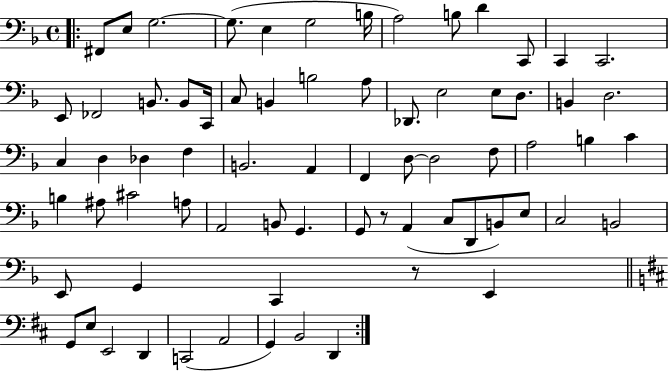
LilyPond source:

{
  \clef bass
  \time 4/4
  \defaultTimeSignature
  \key f \major
  \repeat volta 2 { \bar ".|:" fis,8 e8 g2.~ | g8.( e4 g2 b16 | a2) b8 d'4 c,8 | c,4 c,2. | \break e,8 fes,2 b,8. b,8 c,16 | c8 b,4 b2 a8 | des,8. e2 e8 d8. | b,4 d2. | \break c4 d4 des4 f4 | b,2. a,4 | f,4 d8~ d2 f8 | a2 b4 c'4 | \break b4 ais8 cis'2 a8 | a,2 b,8 g,4. | g,8 r8 a,4( c8 d,8 b,8) e8 | c2 b,2 | \break e,8 g,4 c,4 r8 e,4 | \bar "||" \break \key d \major g,8 e8 e,2 d,4 | c,2( a,2 | g,4) b,2 d,4 | }
}